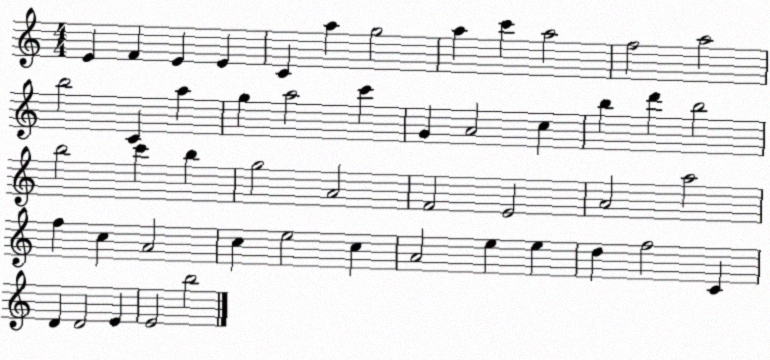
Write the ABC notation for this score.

X:1
T:
M:4/4
L:1/8
K:C
E2 F2 E2 E2 | C2 a2 g4 | a2 c'2 a4 | f4 a4 |
b4 C2 a2 | g2 a4 c'2 | G2 A4 c2 | b2 d'2 b4 |
b4 c'2 b2 | g4 A4 | F4 E4 | A4 a4 |
f2 c2 A4 | c2 e4 c2 | A4 e2 e2 | d2 f4 C2 |
D2 D4 E2 | E4 b4 |]